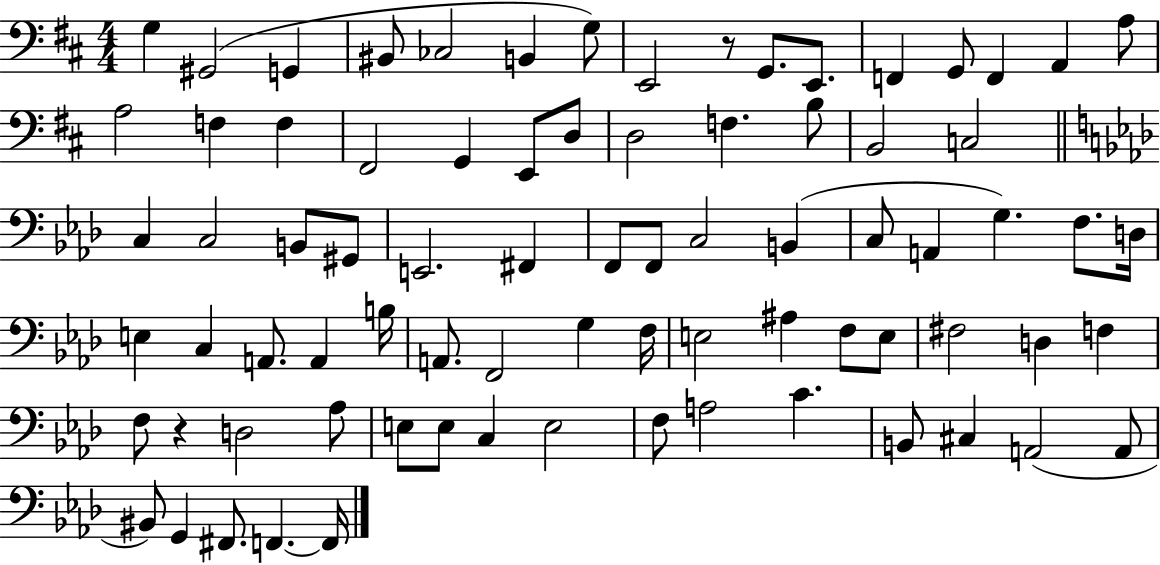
{
  \clef bass
  \numericTimeSignature
  \time 4/4
  \key d \major
  g4 gis,2( g,4 | bis,8 ces2 b,4 g8) | e,2 r8 g,8. e,8. | f,4 g,8 f,4 a,4 a8 | \break a2 f4 f4 | fis,2 g,4 e,8 d8 | d2 f4. b8 | b,2 c2 | \break \bar "||" \break \key f \minor c4 c2 b,8 gis,8 | e,2. fis,4 | f,8 f,8 c2 b,4( | c8 a,4 g4.) f8. d16 | \break e4 c4 a,8. a,4 b16 | a,8. f,2 g4 f16 | e2 ais4 f8 e8 | fis2 d4 f4 | \break f8 r4 d2 aes8 | e8 e8 c4 e2 | f8 a2 c'4. | b,8 cis4 a,2( a,8 | \break bis,8) g,4 fis,8. f,4.~ f,16 | \bar "|."
}